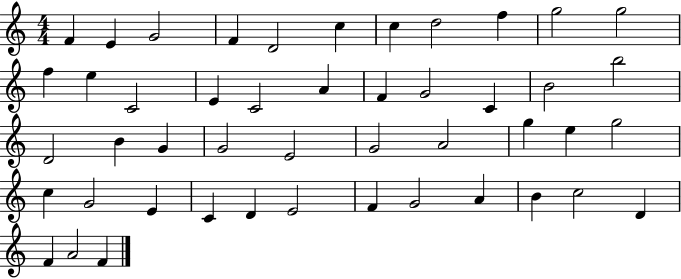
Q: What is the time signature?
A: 4/4